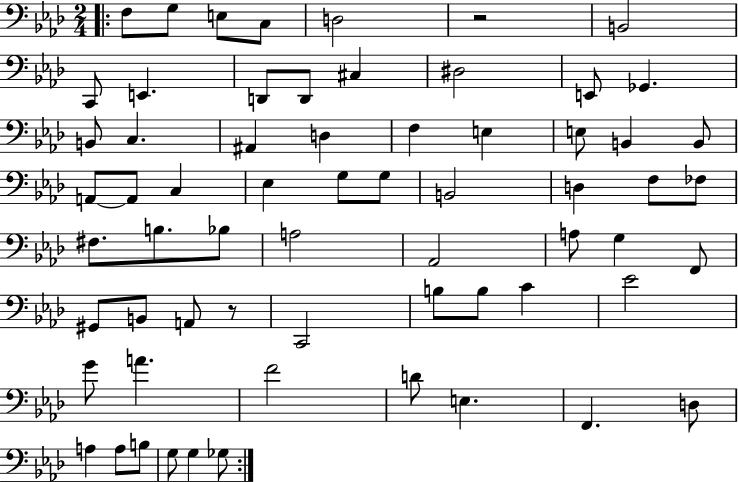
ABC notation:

X:1
T:
M:2/4
L:1/8
K:Ab clef=bass
|: F, G, =E, C, | =D,4 | z4 | =B,,4 |
C,, =E,,3 | =D,, =D,, ^C,2 | ^D,4 | =E,, _G,,3 |
=B,, C,3 | ^A,,2 =D,2 | F,2 =E,2 | =E, =B,,2 =B,, |
=A,,- =A,, C,2 | E,2 G, G, | =B,,4 | =D,2 F, _F, |
^F,3/2 =B,3/2 _B, | =A,4 | A,,4 | =A, G,2 F,, |
^G,, =B,, =A,, z | C,,4 | =B, =B, C2 | E4 |
G =A3 | F4 | =D =E,3 | F,,3 =D, |
=A,2 =A, =B, | G, G,2 _G, :|